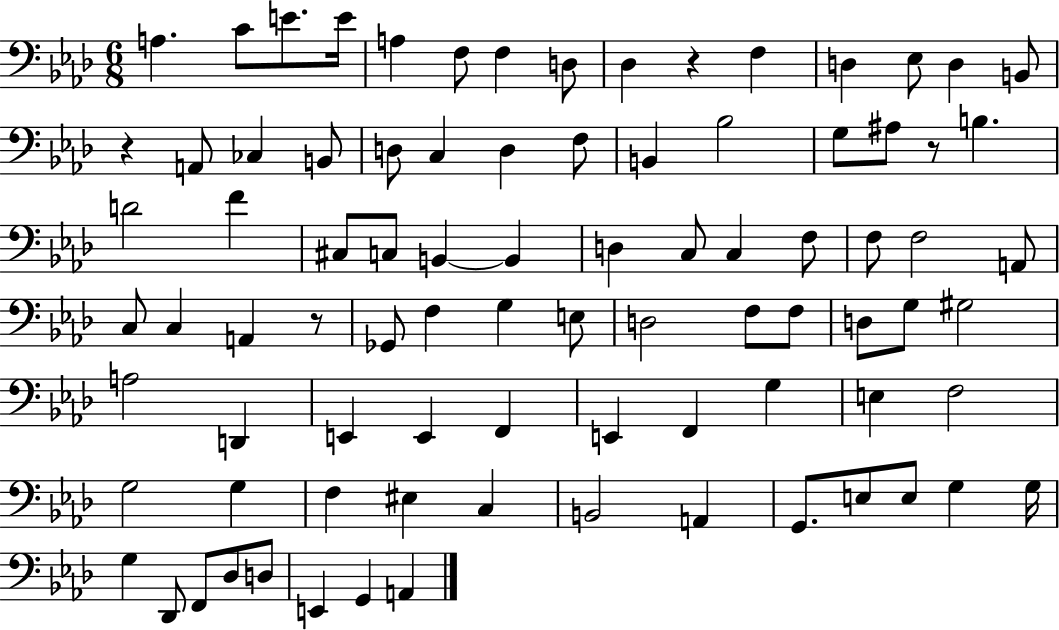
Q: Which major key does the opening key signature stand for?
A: Ab major